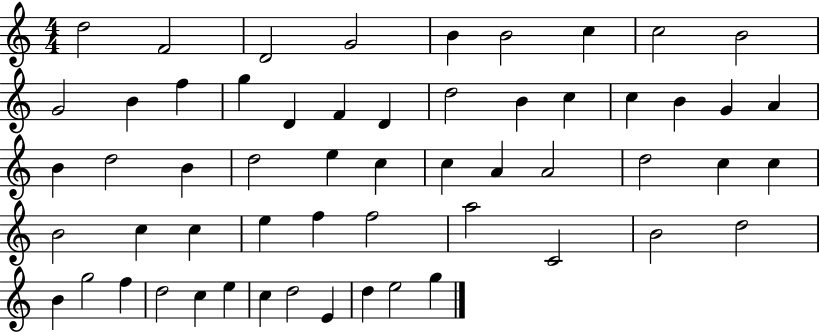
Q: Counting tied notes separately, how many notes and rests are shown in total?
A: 57